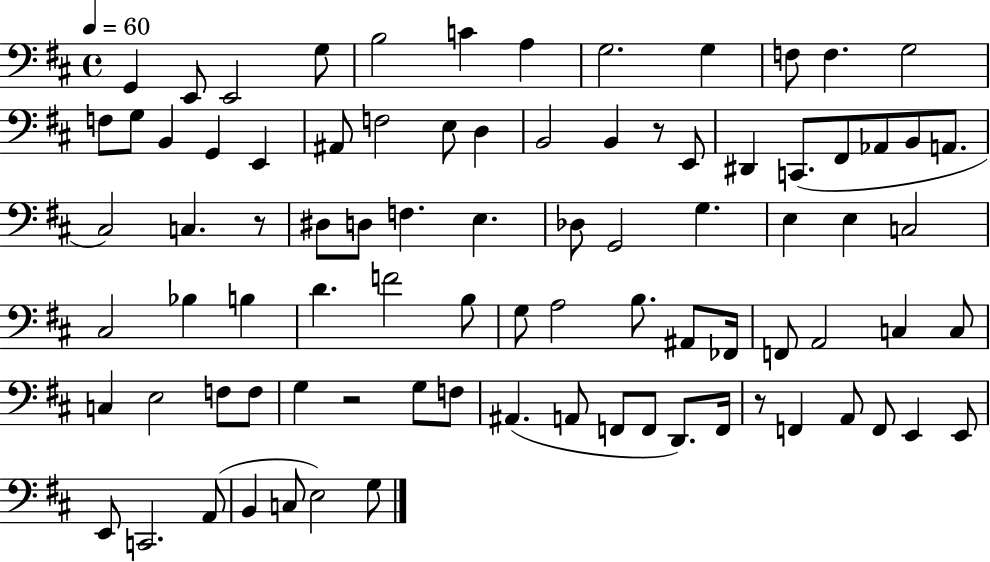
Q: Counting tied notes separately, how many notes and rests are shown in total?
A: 86